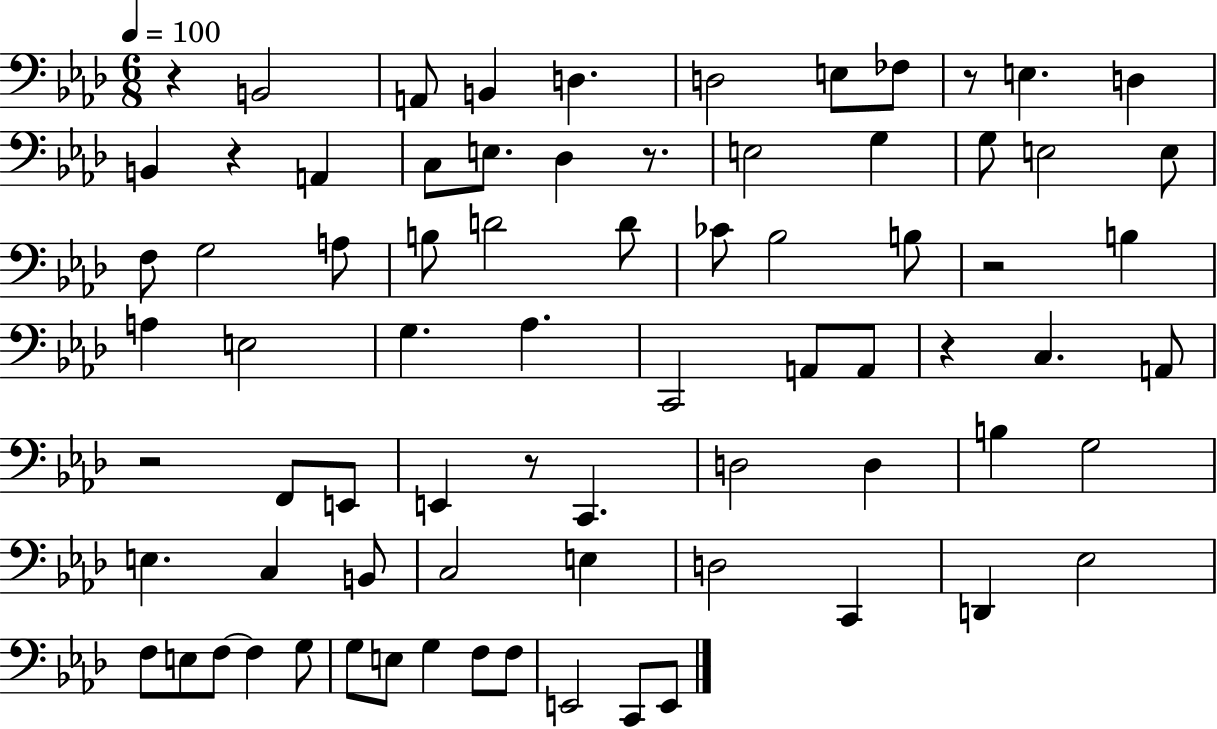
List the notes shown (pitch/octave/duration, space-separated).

R/q B2/h A2/e B2/q D3/q. D3/h E3/e Fb3/e R/e E3/q. D3/q B2/q R/q A2/q C3/e E3/e. Db3/q R/e. E3/h G3/q G3/e E3/h E3/e F3/e G3/h A3/e B3/e D4/h D4/e Cb4/e Bb3/h B3/e R/h B3/q A3/q E3/h G3/q. Ab3/q. C2/h A2/e A2/e R/q C3/q. A2/e R/h F2/e E2/e E2/q R/e C2/q. D3/h D3/q B3/q G3/h E3/q. C3/q B2/e C3/h E3/q D3/h C2/q D2/q Eb3/h F3/e E3/e F3/e F3/q G3/e G3/e E3/e G3/q F3/e F3/e E2/h C2/e E2/e